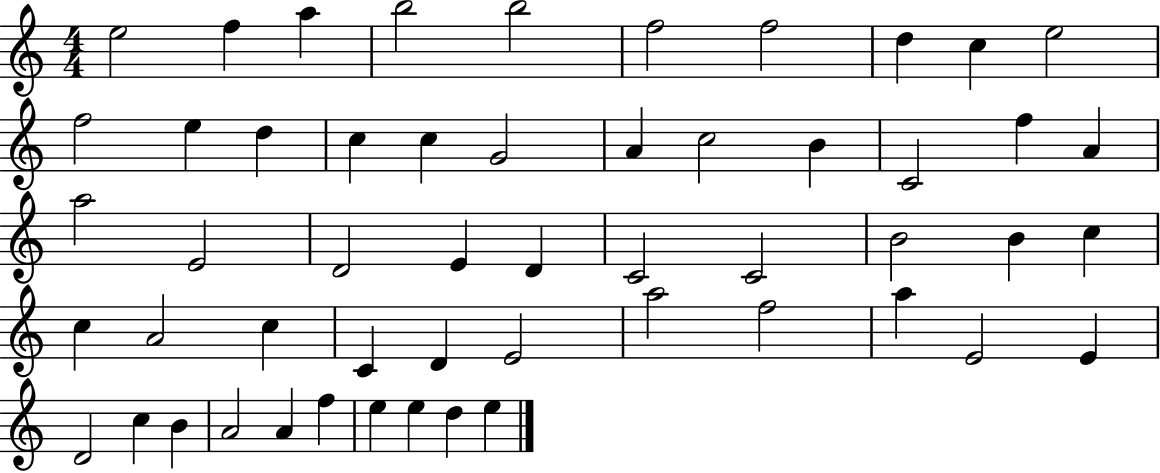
E5/h F5/q A5/q B5/h B5/h F5/h F5/h D5/q C5/q E5/h F5/h E5/q D5/q C5/q C5/q G4/h A4/q C5/h B4/q C4/h F5/q A4/q A5/h E4/h D4/h E4/q D4/q C4/h C4/h B4/h B4/q C5/q C5/q A4/h C5/q C4/q D4/q E4/h A5/h F5/h A5/q E4/h E4/q D4/h C5/q B4/q A4/h A4/q F5/q E5/q E5/q D5/q E5/q